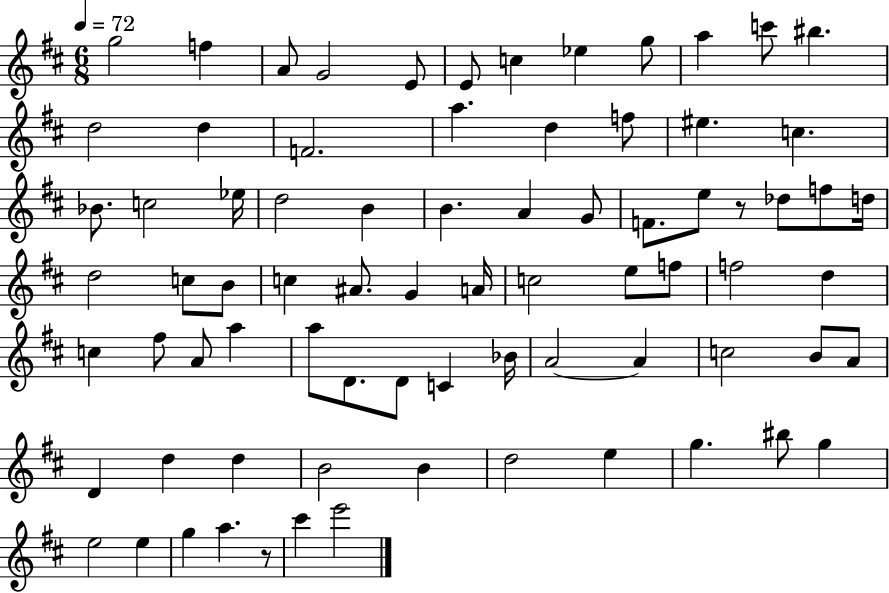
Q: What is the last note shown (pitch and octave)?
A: E6